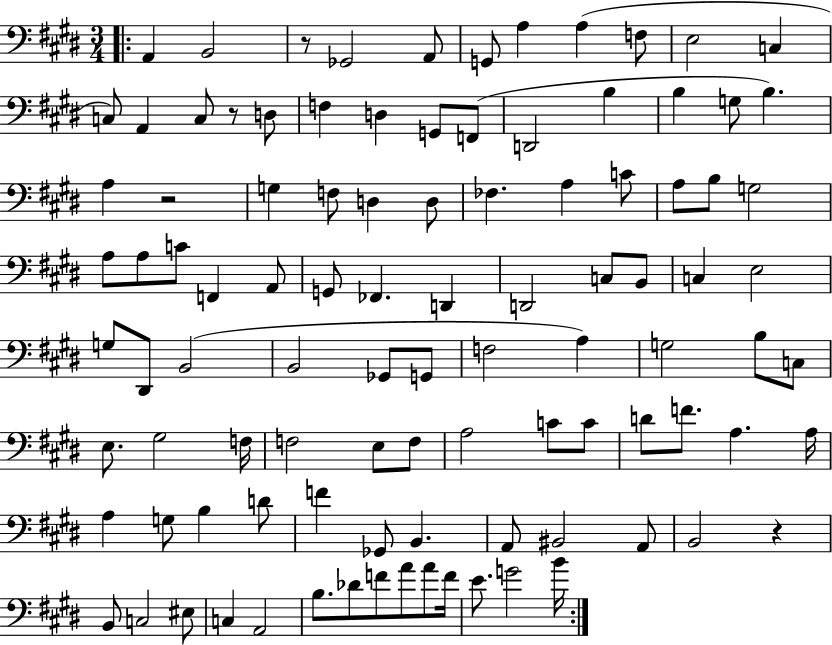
A2/q B2/h R/e Gb2/h A2/e G2/e A3/q A3/q F3/e E3/h C3/q C3/e A2/q C3/e R/e D3/e F3/q D3/q G2/e F2/e D2/h B3/q B3/q G3/e B3/q. A3/q R/h G3/q F3/e D3/q D3/e Fb3/q. A3/q C4/e A3/e B3/e G3/h A3/e A3/e C4/e F2/q A2/e G2/e Fb2/q. D2/q D2/h C3/e B2/e C3/q E3/h G3/e D#2/e B2/h B2/h Gb2/e G2/e F3/h A3/q G3/h B3/e C3/e E3/e. G#3/h F3/s F3/h E3/e F3/e A3/h C4/e C4/e D4/e F4/e. A3/q. A3/s A3/q G3/e B3/q D4/e F4/q Gb2/e B2/q. A2/e B#2/h A2/e B2/h R/q B2/e C3/h E#3/e C3/q A2/h B3/e. Db4/e F4/e A4/e A4/e F4/s E4/e. G4/h B4/s